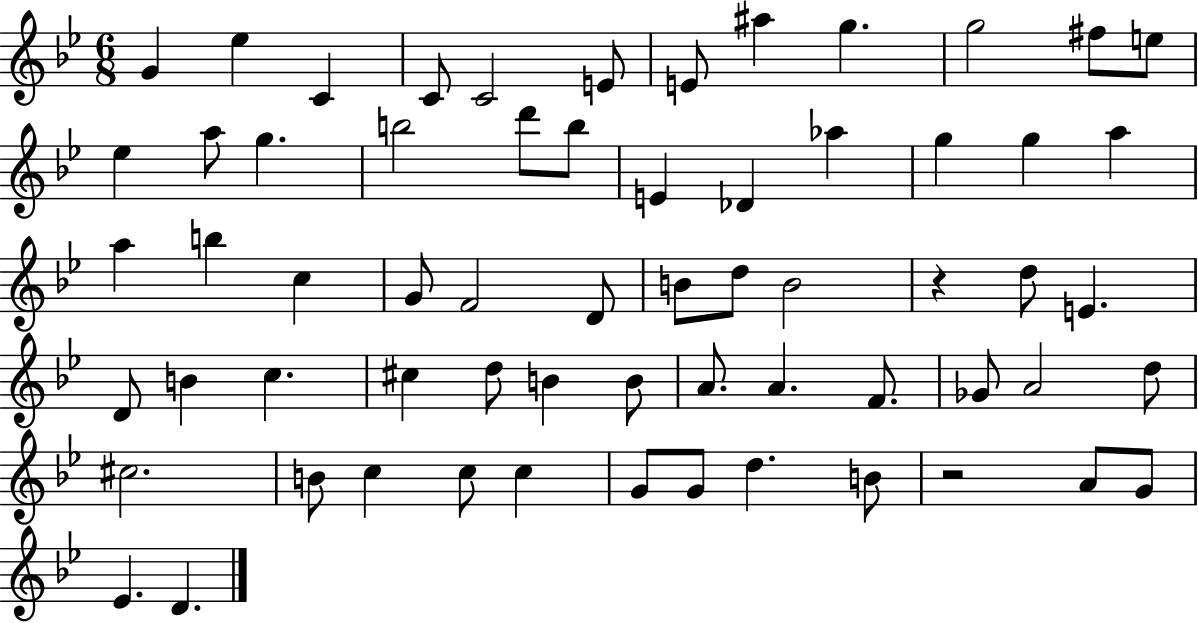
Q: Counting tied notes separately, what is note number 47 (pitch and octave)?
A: A4